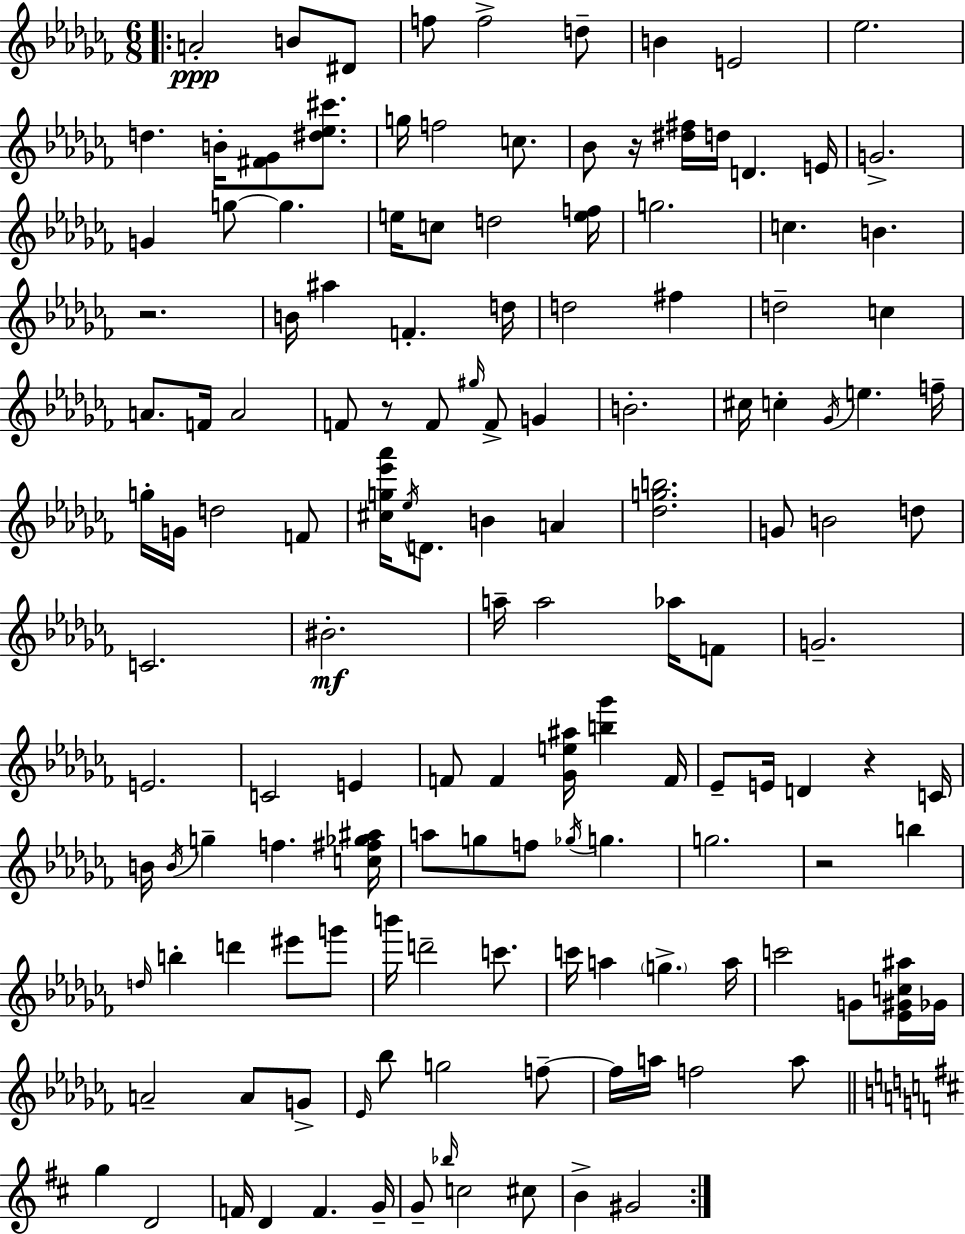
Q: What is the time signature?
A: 6/8